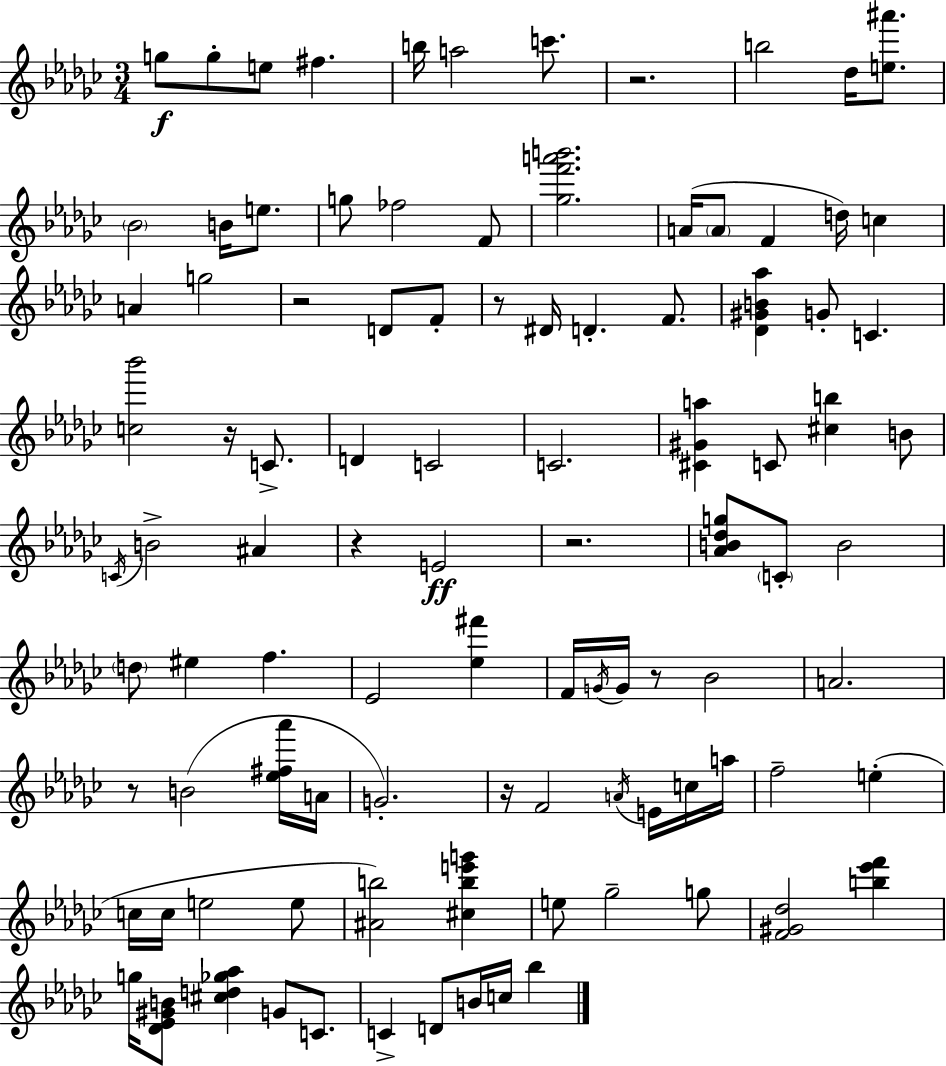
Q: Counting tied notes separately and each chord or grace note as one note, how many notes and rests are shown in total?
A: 99